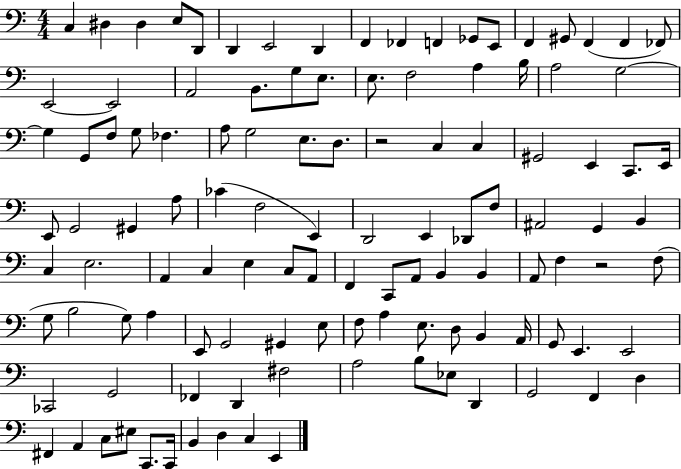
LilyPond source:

{
  \clef bass
  \numericTimeSignature
  \time 4/4
  \key c \major
  c4 dis4 dis4 e8 d,8 | d,4 e,2 d,4 | f,4 fes,4 f,4 ges,8 e,8 | f,4 gis,8 f,4( f,4 fes,8) | \break e,2~ e,2 | a,2 b,8. g8 e8. | e8. f2 a4 b16 | a2 g2~ | \break g4 g,8 f8 g8 fes4. | a8 g2 e8. d8. | r2 c4 c4 | gis,2 e,4 c,8. e,16 | \break e,8 g,2 gis,4 a8 | ces'4( f2 e,4) | d,2 e,4 des,8 f8 | ais,2 g,4 b,4 | \break c4 e2. | a,4 c4 e4 c8 a,8 | f,4 c,8 a,8 b,4 b,4 | a,8 f4 r2 f8( | \break g8 b2 g8) a4 | e,8 g,2 gis,4 e8 | f8 a4 e8. d8 b,4 a,16 | g,8 e,4. e,2 | \break ces,2 g,2 | fes,4 d,4 fis2 | a2 b8 ees8 d,4 | g,2 f,4 d4 | \break fis,4 a,4 c8 eis8 c,8. c,16 | b,4 d4 c4 e,4 | \bar "|."
}